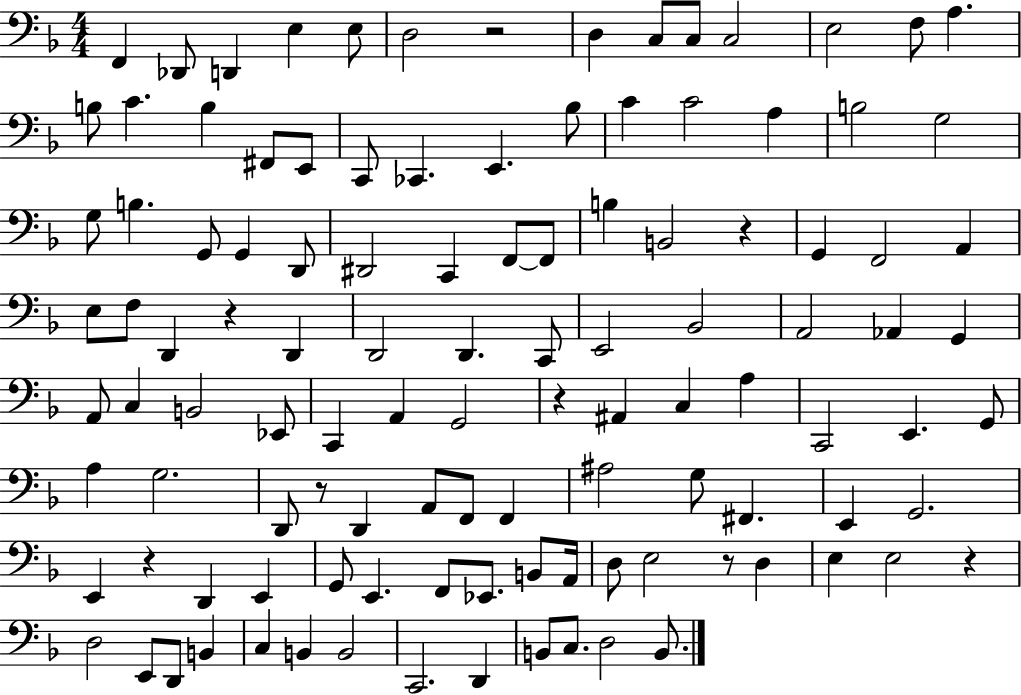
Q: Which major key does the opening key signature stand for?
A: F major